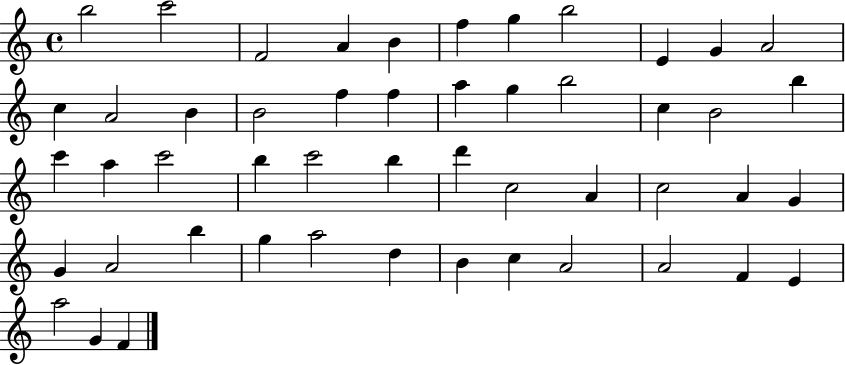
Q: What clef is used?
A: treble